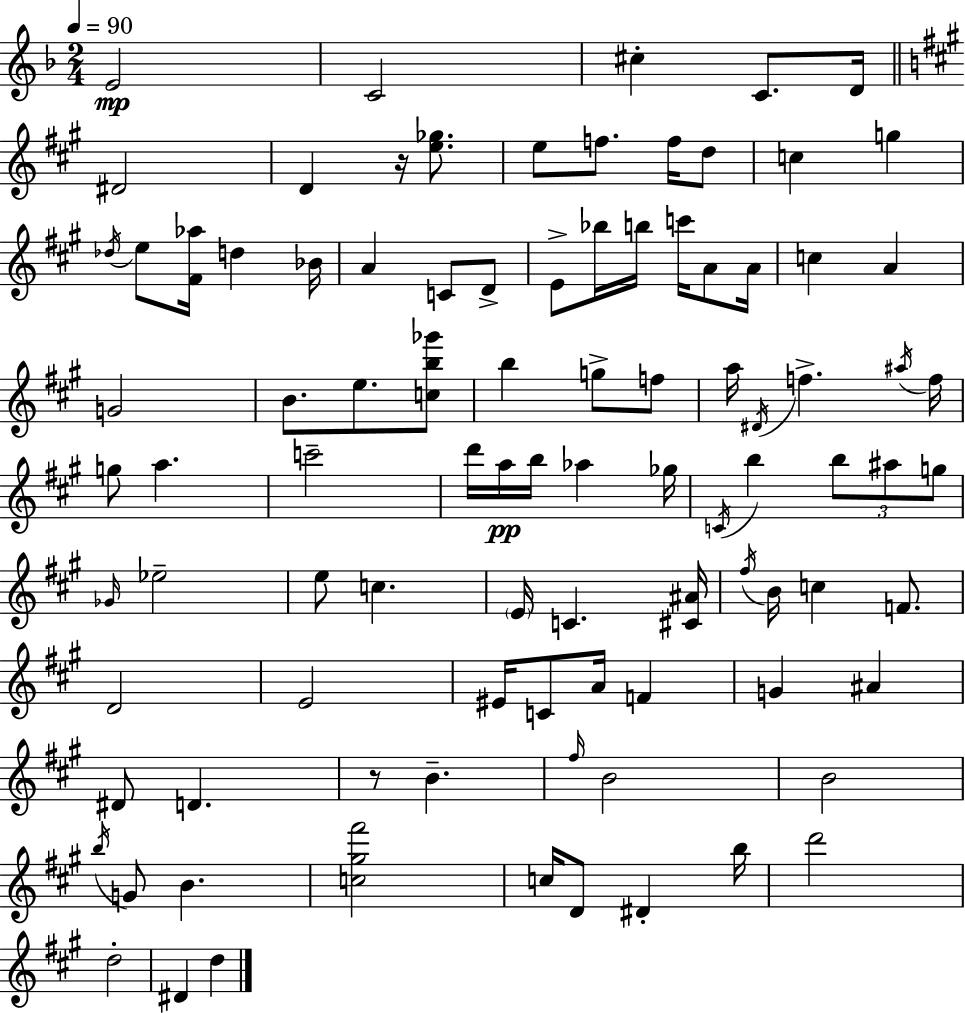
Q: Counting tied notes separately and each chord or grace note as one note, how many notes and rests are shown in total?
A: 94